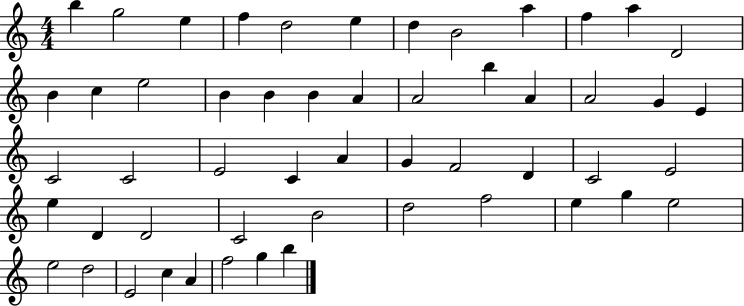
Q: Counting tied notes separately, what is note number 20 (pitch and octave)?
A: A4